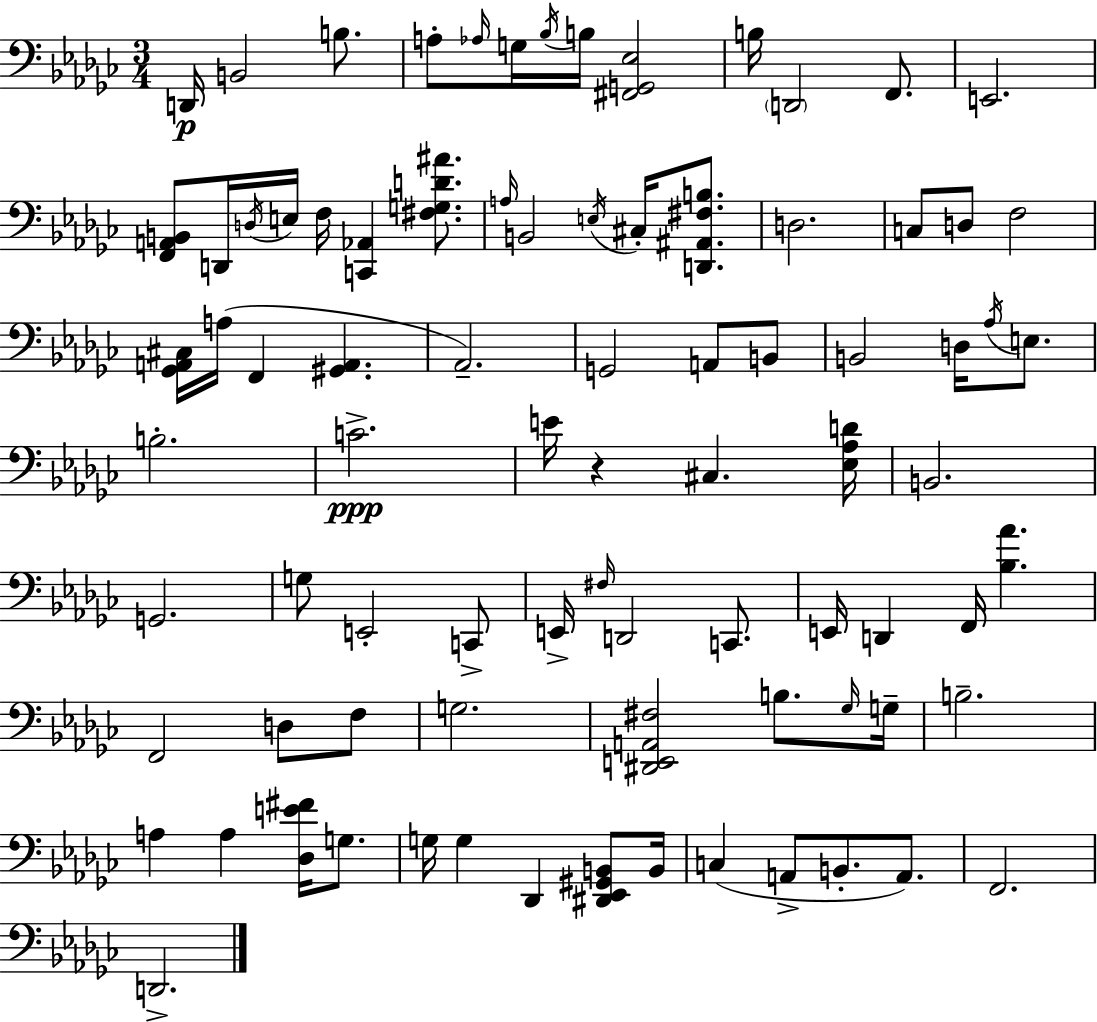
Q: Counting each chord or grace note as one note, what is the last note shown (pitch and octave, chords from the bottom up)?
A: D2